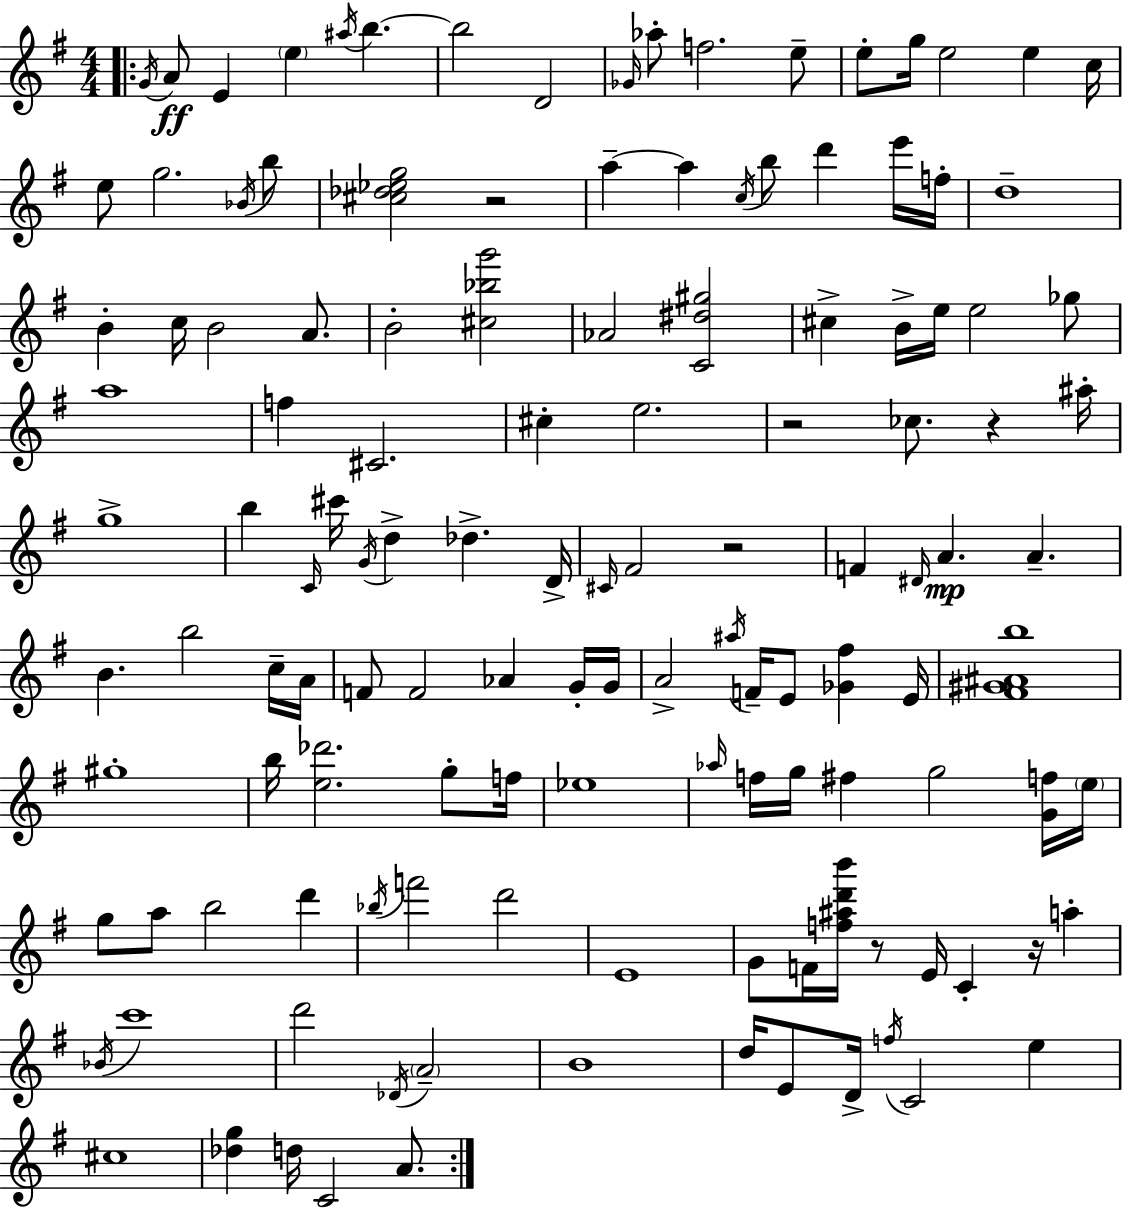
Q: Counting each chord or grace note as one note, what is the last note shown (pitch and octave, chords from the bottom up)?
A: A4